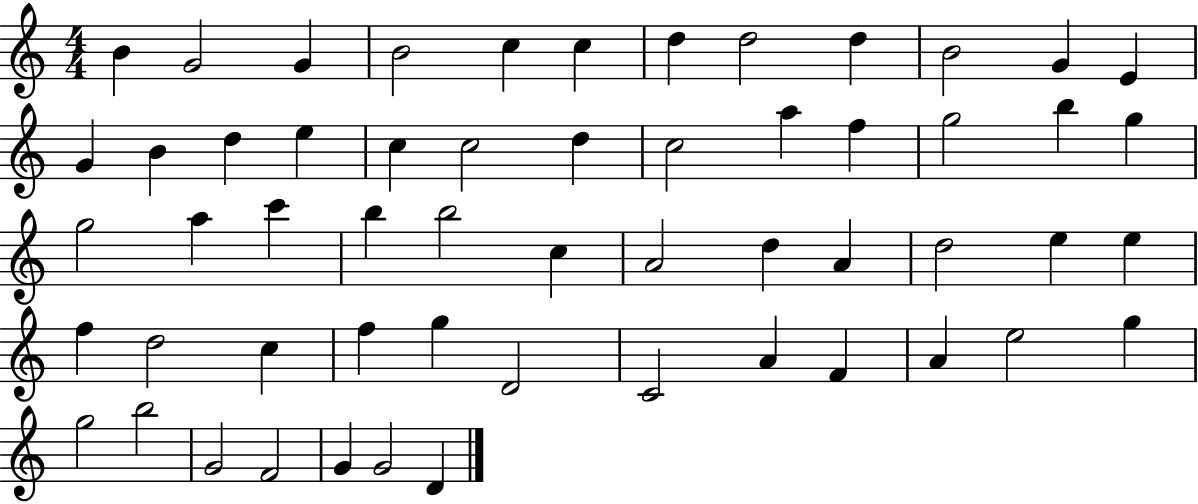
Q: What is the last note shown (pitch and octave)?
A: D4